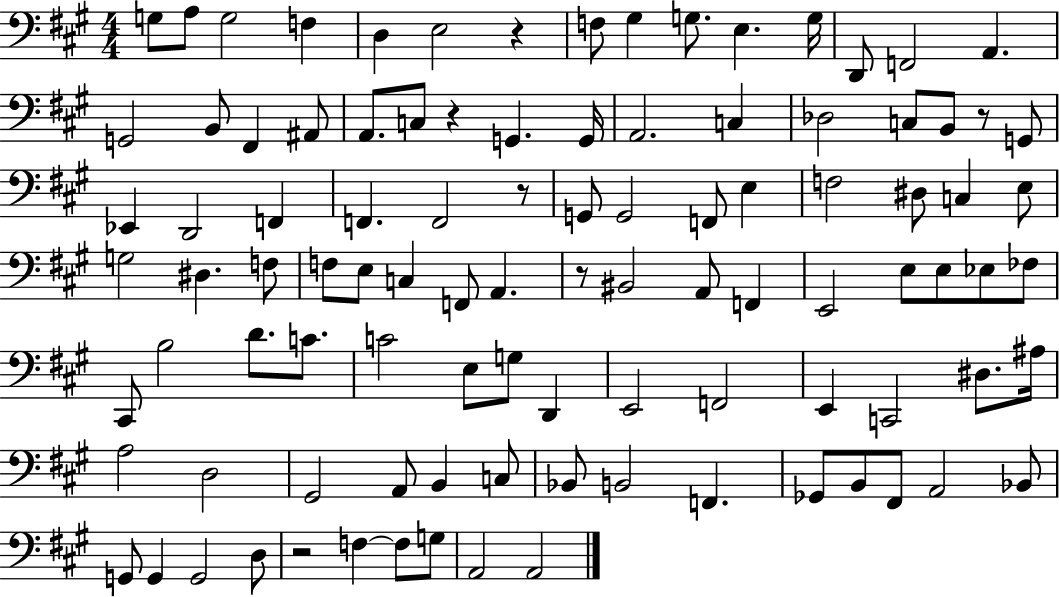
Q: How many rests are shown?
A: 6